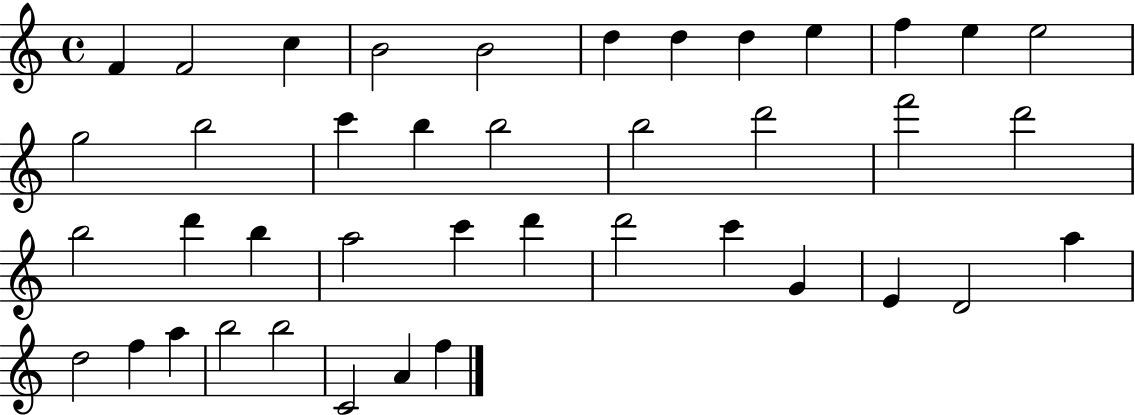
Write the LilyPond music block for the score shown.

{
  \clef treble
  \time 4/4
  \defaultTimeSignature
  \key c \major
  f'4 f'2 c''4 | b'2 b'2 | d''4 d''4 d''4 e''4 | f''4 e''4 e''2 | \break g''2 b''2 | c'''4 b''4 b''2 | b''2 d'''2 | f'''2 d'''2 | \break b''2 d'''4 b''4 | a''2 c'''4 d'''4 | d'''2 c'''4 g'4 | e'4 d'2 a''4 | \break d''2 f''4 a''4 | b''2 b''2 | c'2 a'4 f''4 | \bar "|."
}